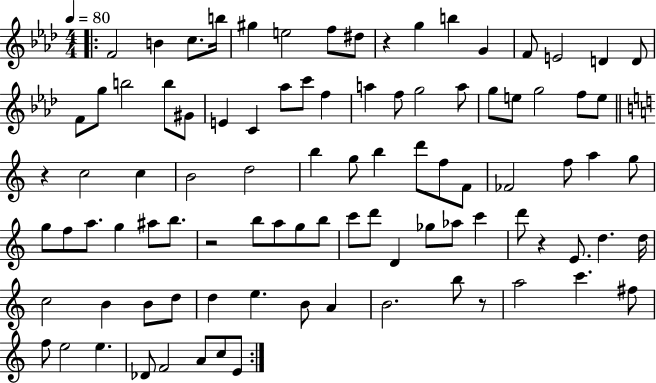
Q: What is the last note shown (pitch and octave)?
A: E4